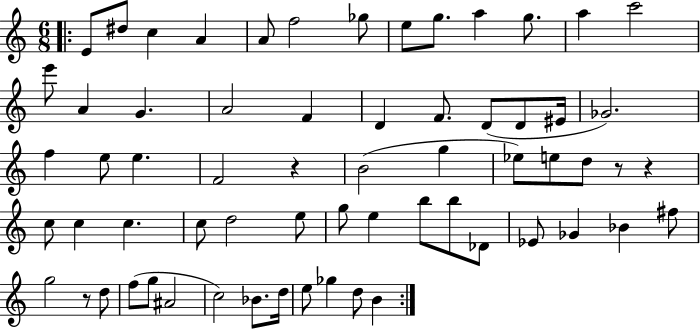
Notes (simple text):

E4/e D#5/e C5/q A4/q A4/e F5/h Gb5/e E5/e G5/e. A5/q G5/e. A5/q C6/h E6/e A4/q G4/q. A4/h F4/q D4/q F4/e. D4/e D4/e E#4/s Gb4/h. F5/q E5/e E5/q. F4/h R/q B4/h G5/q Eb5/e E5/e D5/e R/e R/q C5/e C5/q C5/q. C5/e D5/h E5/e G5/e E5/q B5/e B5/e Db4/e Eb4/e Gb4/q Bb4/q F#5/e G5/h R/e D5/e F5/e G5/e A#4/h C5/h Bb4/e. D5/s E5/e Gb5/q D5/e B4/q